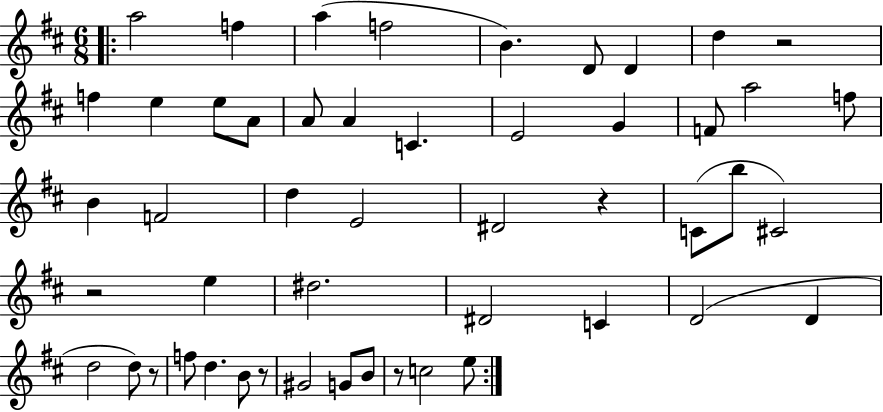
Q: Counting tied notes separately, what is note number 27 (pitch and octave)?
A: B5